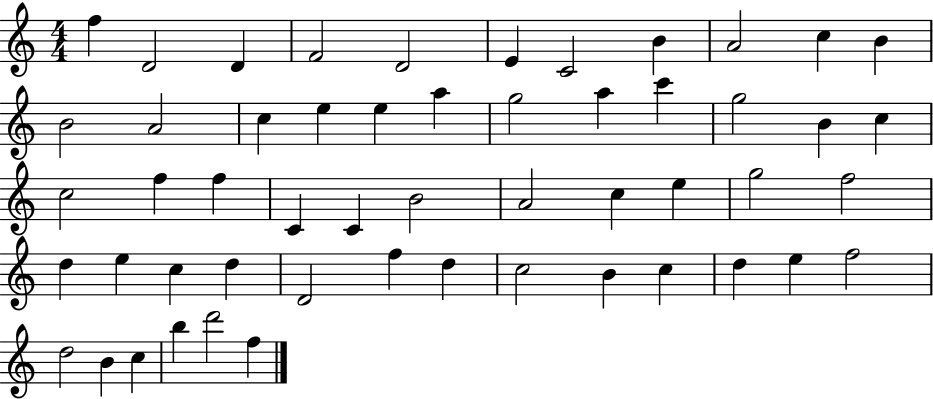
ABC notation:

X:1
T:
M:4/4
L:1/8
K:C
f2 D4 D2 | F4 D4 | E2 C4 B2 | A4 c2 B2 |
B4 A4 | c2 e2 e2 a2 | g4 a2 c'2 | g4 B2 c2 |
c4 f2 f2 | C2 C2 B4 | A4 c2 e2 | g4 f4 |
d2 e2 c2 d2 | D4 f2 d2 | c4 B2 c2 | d2 e2 f4 |
d4 B2 c2 | b2 d'4 f2 |]